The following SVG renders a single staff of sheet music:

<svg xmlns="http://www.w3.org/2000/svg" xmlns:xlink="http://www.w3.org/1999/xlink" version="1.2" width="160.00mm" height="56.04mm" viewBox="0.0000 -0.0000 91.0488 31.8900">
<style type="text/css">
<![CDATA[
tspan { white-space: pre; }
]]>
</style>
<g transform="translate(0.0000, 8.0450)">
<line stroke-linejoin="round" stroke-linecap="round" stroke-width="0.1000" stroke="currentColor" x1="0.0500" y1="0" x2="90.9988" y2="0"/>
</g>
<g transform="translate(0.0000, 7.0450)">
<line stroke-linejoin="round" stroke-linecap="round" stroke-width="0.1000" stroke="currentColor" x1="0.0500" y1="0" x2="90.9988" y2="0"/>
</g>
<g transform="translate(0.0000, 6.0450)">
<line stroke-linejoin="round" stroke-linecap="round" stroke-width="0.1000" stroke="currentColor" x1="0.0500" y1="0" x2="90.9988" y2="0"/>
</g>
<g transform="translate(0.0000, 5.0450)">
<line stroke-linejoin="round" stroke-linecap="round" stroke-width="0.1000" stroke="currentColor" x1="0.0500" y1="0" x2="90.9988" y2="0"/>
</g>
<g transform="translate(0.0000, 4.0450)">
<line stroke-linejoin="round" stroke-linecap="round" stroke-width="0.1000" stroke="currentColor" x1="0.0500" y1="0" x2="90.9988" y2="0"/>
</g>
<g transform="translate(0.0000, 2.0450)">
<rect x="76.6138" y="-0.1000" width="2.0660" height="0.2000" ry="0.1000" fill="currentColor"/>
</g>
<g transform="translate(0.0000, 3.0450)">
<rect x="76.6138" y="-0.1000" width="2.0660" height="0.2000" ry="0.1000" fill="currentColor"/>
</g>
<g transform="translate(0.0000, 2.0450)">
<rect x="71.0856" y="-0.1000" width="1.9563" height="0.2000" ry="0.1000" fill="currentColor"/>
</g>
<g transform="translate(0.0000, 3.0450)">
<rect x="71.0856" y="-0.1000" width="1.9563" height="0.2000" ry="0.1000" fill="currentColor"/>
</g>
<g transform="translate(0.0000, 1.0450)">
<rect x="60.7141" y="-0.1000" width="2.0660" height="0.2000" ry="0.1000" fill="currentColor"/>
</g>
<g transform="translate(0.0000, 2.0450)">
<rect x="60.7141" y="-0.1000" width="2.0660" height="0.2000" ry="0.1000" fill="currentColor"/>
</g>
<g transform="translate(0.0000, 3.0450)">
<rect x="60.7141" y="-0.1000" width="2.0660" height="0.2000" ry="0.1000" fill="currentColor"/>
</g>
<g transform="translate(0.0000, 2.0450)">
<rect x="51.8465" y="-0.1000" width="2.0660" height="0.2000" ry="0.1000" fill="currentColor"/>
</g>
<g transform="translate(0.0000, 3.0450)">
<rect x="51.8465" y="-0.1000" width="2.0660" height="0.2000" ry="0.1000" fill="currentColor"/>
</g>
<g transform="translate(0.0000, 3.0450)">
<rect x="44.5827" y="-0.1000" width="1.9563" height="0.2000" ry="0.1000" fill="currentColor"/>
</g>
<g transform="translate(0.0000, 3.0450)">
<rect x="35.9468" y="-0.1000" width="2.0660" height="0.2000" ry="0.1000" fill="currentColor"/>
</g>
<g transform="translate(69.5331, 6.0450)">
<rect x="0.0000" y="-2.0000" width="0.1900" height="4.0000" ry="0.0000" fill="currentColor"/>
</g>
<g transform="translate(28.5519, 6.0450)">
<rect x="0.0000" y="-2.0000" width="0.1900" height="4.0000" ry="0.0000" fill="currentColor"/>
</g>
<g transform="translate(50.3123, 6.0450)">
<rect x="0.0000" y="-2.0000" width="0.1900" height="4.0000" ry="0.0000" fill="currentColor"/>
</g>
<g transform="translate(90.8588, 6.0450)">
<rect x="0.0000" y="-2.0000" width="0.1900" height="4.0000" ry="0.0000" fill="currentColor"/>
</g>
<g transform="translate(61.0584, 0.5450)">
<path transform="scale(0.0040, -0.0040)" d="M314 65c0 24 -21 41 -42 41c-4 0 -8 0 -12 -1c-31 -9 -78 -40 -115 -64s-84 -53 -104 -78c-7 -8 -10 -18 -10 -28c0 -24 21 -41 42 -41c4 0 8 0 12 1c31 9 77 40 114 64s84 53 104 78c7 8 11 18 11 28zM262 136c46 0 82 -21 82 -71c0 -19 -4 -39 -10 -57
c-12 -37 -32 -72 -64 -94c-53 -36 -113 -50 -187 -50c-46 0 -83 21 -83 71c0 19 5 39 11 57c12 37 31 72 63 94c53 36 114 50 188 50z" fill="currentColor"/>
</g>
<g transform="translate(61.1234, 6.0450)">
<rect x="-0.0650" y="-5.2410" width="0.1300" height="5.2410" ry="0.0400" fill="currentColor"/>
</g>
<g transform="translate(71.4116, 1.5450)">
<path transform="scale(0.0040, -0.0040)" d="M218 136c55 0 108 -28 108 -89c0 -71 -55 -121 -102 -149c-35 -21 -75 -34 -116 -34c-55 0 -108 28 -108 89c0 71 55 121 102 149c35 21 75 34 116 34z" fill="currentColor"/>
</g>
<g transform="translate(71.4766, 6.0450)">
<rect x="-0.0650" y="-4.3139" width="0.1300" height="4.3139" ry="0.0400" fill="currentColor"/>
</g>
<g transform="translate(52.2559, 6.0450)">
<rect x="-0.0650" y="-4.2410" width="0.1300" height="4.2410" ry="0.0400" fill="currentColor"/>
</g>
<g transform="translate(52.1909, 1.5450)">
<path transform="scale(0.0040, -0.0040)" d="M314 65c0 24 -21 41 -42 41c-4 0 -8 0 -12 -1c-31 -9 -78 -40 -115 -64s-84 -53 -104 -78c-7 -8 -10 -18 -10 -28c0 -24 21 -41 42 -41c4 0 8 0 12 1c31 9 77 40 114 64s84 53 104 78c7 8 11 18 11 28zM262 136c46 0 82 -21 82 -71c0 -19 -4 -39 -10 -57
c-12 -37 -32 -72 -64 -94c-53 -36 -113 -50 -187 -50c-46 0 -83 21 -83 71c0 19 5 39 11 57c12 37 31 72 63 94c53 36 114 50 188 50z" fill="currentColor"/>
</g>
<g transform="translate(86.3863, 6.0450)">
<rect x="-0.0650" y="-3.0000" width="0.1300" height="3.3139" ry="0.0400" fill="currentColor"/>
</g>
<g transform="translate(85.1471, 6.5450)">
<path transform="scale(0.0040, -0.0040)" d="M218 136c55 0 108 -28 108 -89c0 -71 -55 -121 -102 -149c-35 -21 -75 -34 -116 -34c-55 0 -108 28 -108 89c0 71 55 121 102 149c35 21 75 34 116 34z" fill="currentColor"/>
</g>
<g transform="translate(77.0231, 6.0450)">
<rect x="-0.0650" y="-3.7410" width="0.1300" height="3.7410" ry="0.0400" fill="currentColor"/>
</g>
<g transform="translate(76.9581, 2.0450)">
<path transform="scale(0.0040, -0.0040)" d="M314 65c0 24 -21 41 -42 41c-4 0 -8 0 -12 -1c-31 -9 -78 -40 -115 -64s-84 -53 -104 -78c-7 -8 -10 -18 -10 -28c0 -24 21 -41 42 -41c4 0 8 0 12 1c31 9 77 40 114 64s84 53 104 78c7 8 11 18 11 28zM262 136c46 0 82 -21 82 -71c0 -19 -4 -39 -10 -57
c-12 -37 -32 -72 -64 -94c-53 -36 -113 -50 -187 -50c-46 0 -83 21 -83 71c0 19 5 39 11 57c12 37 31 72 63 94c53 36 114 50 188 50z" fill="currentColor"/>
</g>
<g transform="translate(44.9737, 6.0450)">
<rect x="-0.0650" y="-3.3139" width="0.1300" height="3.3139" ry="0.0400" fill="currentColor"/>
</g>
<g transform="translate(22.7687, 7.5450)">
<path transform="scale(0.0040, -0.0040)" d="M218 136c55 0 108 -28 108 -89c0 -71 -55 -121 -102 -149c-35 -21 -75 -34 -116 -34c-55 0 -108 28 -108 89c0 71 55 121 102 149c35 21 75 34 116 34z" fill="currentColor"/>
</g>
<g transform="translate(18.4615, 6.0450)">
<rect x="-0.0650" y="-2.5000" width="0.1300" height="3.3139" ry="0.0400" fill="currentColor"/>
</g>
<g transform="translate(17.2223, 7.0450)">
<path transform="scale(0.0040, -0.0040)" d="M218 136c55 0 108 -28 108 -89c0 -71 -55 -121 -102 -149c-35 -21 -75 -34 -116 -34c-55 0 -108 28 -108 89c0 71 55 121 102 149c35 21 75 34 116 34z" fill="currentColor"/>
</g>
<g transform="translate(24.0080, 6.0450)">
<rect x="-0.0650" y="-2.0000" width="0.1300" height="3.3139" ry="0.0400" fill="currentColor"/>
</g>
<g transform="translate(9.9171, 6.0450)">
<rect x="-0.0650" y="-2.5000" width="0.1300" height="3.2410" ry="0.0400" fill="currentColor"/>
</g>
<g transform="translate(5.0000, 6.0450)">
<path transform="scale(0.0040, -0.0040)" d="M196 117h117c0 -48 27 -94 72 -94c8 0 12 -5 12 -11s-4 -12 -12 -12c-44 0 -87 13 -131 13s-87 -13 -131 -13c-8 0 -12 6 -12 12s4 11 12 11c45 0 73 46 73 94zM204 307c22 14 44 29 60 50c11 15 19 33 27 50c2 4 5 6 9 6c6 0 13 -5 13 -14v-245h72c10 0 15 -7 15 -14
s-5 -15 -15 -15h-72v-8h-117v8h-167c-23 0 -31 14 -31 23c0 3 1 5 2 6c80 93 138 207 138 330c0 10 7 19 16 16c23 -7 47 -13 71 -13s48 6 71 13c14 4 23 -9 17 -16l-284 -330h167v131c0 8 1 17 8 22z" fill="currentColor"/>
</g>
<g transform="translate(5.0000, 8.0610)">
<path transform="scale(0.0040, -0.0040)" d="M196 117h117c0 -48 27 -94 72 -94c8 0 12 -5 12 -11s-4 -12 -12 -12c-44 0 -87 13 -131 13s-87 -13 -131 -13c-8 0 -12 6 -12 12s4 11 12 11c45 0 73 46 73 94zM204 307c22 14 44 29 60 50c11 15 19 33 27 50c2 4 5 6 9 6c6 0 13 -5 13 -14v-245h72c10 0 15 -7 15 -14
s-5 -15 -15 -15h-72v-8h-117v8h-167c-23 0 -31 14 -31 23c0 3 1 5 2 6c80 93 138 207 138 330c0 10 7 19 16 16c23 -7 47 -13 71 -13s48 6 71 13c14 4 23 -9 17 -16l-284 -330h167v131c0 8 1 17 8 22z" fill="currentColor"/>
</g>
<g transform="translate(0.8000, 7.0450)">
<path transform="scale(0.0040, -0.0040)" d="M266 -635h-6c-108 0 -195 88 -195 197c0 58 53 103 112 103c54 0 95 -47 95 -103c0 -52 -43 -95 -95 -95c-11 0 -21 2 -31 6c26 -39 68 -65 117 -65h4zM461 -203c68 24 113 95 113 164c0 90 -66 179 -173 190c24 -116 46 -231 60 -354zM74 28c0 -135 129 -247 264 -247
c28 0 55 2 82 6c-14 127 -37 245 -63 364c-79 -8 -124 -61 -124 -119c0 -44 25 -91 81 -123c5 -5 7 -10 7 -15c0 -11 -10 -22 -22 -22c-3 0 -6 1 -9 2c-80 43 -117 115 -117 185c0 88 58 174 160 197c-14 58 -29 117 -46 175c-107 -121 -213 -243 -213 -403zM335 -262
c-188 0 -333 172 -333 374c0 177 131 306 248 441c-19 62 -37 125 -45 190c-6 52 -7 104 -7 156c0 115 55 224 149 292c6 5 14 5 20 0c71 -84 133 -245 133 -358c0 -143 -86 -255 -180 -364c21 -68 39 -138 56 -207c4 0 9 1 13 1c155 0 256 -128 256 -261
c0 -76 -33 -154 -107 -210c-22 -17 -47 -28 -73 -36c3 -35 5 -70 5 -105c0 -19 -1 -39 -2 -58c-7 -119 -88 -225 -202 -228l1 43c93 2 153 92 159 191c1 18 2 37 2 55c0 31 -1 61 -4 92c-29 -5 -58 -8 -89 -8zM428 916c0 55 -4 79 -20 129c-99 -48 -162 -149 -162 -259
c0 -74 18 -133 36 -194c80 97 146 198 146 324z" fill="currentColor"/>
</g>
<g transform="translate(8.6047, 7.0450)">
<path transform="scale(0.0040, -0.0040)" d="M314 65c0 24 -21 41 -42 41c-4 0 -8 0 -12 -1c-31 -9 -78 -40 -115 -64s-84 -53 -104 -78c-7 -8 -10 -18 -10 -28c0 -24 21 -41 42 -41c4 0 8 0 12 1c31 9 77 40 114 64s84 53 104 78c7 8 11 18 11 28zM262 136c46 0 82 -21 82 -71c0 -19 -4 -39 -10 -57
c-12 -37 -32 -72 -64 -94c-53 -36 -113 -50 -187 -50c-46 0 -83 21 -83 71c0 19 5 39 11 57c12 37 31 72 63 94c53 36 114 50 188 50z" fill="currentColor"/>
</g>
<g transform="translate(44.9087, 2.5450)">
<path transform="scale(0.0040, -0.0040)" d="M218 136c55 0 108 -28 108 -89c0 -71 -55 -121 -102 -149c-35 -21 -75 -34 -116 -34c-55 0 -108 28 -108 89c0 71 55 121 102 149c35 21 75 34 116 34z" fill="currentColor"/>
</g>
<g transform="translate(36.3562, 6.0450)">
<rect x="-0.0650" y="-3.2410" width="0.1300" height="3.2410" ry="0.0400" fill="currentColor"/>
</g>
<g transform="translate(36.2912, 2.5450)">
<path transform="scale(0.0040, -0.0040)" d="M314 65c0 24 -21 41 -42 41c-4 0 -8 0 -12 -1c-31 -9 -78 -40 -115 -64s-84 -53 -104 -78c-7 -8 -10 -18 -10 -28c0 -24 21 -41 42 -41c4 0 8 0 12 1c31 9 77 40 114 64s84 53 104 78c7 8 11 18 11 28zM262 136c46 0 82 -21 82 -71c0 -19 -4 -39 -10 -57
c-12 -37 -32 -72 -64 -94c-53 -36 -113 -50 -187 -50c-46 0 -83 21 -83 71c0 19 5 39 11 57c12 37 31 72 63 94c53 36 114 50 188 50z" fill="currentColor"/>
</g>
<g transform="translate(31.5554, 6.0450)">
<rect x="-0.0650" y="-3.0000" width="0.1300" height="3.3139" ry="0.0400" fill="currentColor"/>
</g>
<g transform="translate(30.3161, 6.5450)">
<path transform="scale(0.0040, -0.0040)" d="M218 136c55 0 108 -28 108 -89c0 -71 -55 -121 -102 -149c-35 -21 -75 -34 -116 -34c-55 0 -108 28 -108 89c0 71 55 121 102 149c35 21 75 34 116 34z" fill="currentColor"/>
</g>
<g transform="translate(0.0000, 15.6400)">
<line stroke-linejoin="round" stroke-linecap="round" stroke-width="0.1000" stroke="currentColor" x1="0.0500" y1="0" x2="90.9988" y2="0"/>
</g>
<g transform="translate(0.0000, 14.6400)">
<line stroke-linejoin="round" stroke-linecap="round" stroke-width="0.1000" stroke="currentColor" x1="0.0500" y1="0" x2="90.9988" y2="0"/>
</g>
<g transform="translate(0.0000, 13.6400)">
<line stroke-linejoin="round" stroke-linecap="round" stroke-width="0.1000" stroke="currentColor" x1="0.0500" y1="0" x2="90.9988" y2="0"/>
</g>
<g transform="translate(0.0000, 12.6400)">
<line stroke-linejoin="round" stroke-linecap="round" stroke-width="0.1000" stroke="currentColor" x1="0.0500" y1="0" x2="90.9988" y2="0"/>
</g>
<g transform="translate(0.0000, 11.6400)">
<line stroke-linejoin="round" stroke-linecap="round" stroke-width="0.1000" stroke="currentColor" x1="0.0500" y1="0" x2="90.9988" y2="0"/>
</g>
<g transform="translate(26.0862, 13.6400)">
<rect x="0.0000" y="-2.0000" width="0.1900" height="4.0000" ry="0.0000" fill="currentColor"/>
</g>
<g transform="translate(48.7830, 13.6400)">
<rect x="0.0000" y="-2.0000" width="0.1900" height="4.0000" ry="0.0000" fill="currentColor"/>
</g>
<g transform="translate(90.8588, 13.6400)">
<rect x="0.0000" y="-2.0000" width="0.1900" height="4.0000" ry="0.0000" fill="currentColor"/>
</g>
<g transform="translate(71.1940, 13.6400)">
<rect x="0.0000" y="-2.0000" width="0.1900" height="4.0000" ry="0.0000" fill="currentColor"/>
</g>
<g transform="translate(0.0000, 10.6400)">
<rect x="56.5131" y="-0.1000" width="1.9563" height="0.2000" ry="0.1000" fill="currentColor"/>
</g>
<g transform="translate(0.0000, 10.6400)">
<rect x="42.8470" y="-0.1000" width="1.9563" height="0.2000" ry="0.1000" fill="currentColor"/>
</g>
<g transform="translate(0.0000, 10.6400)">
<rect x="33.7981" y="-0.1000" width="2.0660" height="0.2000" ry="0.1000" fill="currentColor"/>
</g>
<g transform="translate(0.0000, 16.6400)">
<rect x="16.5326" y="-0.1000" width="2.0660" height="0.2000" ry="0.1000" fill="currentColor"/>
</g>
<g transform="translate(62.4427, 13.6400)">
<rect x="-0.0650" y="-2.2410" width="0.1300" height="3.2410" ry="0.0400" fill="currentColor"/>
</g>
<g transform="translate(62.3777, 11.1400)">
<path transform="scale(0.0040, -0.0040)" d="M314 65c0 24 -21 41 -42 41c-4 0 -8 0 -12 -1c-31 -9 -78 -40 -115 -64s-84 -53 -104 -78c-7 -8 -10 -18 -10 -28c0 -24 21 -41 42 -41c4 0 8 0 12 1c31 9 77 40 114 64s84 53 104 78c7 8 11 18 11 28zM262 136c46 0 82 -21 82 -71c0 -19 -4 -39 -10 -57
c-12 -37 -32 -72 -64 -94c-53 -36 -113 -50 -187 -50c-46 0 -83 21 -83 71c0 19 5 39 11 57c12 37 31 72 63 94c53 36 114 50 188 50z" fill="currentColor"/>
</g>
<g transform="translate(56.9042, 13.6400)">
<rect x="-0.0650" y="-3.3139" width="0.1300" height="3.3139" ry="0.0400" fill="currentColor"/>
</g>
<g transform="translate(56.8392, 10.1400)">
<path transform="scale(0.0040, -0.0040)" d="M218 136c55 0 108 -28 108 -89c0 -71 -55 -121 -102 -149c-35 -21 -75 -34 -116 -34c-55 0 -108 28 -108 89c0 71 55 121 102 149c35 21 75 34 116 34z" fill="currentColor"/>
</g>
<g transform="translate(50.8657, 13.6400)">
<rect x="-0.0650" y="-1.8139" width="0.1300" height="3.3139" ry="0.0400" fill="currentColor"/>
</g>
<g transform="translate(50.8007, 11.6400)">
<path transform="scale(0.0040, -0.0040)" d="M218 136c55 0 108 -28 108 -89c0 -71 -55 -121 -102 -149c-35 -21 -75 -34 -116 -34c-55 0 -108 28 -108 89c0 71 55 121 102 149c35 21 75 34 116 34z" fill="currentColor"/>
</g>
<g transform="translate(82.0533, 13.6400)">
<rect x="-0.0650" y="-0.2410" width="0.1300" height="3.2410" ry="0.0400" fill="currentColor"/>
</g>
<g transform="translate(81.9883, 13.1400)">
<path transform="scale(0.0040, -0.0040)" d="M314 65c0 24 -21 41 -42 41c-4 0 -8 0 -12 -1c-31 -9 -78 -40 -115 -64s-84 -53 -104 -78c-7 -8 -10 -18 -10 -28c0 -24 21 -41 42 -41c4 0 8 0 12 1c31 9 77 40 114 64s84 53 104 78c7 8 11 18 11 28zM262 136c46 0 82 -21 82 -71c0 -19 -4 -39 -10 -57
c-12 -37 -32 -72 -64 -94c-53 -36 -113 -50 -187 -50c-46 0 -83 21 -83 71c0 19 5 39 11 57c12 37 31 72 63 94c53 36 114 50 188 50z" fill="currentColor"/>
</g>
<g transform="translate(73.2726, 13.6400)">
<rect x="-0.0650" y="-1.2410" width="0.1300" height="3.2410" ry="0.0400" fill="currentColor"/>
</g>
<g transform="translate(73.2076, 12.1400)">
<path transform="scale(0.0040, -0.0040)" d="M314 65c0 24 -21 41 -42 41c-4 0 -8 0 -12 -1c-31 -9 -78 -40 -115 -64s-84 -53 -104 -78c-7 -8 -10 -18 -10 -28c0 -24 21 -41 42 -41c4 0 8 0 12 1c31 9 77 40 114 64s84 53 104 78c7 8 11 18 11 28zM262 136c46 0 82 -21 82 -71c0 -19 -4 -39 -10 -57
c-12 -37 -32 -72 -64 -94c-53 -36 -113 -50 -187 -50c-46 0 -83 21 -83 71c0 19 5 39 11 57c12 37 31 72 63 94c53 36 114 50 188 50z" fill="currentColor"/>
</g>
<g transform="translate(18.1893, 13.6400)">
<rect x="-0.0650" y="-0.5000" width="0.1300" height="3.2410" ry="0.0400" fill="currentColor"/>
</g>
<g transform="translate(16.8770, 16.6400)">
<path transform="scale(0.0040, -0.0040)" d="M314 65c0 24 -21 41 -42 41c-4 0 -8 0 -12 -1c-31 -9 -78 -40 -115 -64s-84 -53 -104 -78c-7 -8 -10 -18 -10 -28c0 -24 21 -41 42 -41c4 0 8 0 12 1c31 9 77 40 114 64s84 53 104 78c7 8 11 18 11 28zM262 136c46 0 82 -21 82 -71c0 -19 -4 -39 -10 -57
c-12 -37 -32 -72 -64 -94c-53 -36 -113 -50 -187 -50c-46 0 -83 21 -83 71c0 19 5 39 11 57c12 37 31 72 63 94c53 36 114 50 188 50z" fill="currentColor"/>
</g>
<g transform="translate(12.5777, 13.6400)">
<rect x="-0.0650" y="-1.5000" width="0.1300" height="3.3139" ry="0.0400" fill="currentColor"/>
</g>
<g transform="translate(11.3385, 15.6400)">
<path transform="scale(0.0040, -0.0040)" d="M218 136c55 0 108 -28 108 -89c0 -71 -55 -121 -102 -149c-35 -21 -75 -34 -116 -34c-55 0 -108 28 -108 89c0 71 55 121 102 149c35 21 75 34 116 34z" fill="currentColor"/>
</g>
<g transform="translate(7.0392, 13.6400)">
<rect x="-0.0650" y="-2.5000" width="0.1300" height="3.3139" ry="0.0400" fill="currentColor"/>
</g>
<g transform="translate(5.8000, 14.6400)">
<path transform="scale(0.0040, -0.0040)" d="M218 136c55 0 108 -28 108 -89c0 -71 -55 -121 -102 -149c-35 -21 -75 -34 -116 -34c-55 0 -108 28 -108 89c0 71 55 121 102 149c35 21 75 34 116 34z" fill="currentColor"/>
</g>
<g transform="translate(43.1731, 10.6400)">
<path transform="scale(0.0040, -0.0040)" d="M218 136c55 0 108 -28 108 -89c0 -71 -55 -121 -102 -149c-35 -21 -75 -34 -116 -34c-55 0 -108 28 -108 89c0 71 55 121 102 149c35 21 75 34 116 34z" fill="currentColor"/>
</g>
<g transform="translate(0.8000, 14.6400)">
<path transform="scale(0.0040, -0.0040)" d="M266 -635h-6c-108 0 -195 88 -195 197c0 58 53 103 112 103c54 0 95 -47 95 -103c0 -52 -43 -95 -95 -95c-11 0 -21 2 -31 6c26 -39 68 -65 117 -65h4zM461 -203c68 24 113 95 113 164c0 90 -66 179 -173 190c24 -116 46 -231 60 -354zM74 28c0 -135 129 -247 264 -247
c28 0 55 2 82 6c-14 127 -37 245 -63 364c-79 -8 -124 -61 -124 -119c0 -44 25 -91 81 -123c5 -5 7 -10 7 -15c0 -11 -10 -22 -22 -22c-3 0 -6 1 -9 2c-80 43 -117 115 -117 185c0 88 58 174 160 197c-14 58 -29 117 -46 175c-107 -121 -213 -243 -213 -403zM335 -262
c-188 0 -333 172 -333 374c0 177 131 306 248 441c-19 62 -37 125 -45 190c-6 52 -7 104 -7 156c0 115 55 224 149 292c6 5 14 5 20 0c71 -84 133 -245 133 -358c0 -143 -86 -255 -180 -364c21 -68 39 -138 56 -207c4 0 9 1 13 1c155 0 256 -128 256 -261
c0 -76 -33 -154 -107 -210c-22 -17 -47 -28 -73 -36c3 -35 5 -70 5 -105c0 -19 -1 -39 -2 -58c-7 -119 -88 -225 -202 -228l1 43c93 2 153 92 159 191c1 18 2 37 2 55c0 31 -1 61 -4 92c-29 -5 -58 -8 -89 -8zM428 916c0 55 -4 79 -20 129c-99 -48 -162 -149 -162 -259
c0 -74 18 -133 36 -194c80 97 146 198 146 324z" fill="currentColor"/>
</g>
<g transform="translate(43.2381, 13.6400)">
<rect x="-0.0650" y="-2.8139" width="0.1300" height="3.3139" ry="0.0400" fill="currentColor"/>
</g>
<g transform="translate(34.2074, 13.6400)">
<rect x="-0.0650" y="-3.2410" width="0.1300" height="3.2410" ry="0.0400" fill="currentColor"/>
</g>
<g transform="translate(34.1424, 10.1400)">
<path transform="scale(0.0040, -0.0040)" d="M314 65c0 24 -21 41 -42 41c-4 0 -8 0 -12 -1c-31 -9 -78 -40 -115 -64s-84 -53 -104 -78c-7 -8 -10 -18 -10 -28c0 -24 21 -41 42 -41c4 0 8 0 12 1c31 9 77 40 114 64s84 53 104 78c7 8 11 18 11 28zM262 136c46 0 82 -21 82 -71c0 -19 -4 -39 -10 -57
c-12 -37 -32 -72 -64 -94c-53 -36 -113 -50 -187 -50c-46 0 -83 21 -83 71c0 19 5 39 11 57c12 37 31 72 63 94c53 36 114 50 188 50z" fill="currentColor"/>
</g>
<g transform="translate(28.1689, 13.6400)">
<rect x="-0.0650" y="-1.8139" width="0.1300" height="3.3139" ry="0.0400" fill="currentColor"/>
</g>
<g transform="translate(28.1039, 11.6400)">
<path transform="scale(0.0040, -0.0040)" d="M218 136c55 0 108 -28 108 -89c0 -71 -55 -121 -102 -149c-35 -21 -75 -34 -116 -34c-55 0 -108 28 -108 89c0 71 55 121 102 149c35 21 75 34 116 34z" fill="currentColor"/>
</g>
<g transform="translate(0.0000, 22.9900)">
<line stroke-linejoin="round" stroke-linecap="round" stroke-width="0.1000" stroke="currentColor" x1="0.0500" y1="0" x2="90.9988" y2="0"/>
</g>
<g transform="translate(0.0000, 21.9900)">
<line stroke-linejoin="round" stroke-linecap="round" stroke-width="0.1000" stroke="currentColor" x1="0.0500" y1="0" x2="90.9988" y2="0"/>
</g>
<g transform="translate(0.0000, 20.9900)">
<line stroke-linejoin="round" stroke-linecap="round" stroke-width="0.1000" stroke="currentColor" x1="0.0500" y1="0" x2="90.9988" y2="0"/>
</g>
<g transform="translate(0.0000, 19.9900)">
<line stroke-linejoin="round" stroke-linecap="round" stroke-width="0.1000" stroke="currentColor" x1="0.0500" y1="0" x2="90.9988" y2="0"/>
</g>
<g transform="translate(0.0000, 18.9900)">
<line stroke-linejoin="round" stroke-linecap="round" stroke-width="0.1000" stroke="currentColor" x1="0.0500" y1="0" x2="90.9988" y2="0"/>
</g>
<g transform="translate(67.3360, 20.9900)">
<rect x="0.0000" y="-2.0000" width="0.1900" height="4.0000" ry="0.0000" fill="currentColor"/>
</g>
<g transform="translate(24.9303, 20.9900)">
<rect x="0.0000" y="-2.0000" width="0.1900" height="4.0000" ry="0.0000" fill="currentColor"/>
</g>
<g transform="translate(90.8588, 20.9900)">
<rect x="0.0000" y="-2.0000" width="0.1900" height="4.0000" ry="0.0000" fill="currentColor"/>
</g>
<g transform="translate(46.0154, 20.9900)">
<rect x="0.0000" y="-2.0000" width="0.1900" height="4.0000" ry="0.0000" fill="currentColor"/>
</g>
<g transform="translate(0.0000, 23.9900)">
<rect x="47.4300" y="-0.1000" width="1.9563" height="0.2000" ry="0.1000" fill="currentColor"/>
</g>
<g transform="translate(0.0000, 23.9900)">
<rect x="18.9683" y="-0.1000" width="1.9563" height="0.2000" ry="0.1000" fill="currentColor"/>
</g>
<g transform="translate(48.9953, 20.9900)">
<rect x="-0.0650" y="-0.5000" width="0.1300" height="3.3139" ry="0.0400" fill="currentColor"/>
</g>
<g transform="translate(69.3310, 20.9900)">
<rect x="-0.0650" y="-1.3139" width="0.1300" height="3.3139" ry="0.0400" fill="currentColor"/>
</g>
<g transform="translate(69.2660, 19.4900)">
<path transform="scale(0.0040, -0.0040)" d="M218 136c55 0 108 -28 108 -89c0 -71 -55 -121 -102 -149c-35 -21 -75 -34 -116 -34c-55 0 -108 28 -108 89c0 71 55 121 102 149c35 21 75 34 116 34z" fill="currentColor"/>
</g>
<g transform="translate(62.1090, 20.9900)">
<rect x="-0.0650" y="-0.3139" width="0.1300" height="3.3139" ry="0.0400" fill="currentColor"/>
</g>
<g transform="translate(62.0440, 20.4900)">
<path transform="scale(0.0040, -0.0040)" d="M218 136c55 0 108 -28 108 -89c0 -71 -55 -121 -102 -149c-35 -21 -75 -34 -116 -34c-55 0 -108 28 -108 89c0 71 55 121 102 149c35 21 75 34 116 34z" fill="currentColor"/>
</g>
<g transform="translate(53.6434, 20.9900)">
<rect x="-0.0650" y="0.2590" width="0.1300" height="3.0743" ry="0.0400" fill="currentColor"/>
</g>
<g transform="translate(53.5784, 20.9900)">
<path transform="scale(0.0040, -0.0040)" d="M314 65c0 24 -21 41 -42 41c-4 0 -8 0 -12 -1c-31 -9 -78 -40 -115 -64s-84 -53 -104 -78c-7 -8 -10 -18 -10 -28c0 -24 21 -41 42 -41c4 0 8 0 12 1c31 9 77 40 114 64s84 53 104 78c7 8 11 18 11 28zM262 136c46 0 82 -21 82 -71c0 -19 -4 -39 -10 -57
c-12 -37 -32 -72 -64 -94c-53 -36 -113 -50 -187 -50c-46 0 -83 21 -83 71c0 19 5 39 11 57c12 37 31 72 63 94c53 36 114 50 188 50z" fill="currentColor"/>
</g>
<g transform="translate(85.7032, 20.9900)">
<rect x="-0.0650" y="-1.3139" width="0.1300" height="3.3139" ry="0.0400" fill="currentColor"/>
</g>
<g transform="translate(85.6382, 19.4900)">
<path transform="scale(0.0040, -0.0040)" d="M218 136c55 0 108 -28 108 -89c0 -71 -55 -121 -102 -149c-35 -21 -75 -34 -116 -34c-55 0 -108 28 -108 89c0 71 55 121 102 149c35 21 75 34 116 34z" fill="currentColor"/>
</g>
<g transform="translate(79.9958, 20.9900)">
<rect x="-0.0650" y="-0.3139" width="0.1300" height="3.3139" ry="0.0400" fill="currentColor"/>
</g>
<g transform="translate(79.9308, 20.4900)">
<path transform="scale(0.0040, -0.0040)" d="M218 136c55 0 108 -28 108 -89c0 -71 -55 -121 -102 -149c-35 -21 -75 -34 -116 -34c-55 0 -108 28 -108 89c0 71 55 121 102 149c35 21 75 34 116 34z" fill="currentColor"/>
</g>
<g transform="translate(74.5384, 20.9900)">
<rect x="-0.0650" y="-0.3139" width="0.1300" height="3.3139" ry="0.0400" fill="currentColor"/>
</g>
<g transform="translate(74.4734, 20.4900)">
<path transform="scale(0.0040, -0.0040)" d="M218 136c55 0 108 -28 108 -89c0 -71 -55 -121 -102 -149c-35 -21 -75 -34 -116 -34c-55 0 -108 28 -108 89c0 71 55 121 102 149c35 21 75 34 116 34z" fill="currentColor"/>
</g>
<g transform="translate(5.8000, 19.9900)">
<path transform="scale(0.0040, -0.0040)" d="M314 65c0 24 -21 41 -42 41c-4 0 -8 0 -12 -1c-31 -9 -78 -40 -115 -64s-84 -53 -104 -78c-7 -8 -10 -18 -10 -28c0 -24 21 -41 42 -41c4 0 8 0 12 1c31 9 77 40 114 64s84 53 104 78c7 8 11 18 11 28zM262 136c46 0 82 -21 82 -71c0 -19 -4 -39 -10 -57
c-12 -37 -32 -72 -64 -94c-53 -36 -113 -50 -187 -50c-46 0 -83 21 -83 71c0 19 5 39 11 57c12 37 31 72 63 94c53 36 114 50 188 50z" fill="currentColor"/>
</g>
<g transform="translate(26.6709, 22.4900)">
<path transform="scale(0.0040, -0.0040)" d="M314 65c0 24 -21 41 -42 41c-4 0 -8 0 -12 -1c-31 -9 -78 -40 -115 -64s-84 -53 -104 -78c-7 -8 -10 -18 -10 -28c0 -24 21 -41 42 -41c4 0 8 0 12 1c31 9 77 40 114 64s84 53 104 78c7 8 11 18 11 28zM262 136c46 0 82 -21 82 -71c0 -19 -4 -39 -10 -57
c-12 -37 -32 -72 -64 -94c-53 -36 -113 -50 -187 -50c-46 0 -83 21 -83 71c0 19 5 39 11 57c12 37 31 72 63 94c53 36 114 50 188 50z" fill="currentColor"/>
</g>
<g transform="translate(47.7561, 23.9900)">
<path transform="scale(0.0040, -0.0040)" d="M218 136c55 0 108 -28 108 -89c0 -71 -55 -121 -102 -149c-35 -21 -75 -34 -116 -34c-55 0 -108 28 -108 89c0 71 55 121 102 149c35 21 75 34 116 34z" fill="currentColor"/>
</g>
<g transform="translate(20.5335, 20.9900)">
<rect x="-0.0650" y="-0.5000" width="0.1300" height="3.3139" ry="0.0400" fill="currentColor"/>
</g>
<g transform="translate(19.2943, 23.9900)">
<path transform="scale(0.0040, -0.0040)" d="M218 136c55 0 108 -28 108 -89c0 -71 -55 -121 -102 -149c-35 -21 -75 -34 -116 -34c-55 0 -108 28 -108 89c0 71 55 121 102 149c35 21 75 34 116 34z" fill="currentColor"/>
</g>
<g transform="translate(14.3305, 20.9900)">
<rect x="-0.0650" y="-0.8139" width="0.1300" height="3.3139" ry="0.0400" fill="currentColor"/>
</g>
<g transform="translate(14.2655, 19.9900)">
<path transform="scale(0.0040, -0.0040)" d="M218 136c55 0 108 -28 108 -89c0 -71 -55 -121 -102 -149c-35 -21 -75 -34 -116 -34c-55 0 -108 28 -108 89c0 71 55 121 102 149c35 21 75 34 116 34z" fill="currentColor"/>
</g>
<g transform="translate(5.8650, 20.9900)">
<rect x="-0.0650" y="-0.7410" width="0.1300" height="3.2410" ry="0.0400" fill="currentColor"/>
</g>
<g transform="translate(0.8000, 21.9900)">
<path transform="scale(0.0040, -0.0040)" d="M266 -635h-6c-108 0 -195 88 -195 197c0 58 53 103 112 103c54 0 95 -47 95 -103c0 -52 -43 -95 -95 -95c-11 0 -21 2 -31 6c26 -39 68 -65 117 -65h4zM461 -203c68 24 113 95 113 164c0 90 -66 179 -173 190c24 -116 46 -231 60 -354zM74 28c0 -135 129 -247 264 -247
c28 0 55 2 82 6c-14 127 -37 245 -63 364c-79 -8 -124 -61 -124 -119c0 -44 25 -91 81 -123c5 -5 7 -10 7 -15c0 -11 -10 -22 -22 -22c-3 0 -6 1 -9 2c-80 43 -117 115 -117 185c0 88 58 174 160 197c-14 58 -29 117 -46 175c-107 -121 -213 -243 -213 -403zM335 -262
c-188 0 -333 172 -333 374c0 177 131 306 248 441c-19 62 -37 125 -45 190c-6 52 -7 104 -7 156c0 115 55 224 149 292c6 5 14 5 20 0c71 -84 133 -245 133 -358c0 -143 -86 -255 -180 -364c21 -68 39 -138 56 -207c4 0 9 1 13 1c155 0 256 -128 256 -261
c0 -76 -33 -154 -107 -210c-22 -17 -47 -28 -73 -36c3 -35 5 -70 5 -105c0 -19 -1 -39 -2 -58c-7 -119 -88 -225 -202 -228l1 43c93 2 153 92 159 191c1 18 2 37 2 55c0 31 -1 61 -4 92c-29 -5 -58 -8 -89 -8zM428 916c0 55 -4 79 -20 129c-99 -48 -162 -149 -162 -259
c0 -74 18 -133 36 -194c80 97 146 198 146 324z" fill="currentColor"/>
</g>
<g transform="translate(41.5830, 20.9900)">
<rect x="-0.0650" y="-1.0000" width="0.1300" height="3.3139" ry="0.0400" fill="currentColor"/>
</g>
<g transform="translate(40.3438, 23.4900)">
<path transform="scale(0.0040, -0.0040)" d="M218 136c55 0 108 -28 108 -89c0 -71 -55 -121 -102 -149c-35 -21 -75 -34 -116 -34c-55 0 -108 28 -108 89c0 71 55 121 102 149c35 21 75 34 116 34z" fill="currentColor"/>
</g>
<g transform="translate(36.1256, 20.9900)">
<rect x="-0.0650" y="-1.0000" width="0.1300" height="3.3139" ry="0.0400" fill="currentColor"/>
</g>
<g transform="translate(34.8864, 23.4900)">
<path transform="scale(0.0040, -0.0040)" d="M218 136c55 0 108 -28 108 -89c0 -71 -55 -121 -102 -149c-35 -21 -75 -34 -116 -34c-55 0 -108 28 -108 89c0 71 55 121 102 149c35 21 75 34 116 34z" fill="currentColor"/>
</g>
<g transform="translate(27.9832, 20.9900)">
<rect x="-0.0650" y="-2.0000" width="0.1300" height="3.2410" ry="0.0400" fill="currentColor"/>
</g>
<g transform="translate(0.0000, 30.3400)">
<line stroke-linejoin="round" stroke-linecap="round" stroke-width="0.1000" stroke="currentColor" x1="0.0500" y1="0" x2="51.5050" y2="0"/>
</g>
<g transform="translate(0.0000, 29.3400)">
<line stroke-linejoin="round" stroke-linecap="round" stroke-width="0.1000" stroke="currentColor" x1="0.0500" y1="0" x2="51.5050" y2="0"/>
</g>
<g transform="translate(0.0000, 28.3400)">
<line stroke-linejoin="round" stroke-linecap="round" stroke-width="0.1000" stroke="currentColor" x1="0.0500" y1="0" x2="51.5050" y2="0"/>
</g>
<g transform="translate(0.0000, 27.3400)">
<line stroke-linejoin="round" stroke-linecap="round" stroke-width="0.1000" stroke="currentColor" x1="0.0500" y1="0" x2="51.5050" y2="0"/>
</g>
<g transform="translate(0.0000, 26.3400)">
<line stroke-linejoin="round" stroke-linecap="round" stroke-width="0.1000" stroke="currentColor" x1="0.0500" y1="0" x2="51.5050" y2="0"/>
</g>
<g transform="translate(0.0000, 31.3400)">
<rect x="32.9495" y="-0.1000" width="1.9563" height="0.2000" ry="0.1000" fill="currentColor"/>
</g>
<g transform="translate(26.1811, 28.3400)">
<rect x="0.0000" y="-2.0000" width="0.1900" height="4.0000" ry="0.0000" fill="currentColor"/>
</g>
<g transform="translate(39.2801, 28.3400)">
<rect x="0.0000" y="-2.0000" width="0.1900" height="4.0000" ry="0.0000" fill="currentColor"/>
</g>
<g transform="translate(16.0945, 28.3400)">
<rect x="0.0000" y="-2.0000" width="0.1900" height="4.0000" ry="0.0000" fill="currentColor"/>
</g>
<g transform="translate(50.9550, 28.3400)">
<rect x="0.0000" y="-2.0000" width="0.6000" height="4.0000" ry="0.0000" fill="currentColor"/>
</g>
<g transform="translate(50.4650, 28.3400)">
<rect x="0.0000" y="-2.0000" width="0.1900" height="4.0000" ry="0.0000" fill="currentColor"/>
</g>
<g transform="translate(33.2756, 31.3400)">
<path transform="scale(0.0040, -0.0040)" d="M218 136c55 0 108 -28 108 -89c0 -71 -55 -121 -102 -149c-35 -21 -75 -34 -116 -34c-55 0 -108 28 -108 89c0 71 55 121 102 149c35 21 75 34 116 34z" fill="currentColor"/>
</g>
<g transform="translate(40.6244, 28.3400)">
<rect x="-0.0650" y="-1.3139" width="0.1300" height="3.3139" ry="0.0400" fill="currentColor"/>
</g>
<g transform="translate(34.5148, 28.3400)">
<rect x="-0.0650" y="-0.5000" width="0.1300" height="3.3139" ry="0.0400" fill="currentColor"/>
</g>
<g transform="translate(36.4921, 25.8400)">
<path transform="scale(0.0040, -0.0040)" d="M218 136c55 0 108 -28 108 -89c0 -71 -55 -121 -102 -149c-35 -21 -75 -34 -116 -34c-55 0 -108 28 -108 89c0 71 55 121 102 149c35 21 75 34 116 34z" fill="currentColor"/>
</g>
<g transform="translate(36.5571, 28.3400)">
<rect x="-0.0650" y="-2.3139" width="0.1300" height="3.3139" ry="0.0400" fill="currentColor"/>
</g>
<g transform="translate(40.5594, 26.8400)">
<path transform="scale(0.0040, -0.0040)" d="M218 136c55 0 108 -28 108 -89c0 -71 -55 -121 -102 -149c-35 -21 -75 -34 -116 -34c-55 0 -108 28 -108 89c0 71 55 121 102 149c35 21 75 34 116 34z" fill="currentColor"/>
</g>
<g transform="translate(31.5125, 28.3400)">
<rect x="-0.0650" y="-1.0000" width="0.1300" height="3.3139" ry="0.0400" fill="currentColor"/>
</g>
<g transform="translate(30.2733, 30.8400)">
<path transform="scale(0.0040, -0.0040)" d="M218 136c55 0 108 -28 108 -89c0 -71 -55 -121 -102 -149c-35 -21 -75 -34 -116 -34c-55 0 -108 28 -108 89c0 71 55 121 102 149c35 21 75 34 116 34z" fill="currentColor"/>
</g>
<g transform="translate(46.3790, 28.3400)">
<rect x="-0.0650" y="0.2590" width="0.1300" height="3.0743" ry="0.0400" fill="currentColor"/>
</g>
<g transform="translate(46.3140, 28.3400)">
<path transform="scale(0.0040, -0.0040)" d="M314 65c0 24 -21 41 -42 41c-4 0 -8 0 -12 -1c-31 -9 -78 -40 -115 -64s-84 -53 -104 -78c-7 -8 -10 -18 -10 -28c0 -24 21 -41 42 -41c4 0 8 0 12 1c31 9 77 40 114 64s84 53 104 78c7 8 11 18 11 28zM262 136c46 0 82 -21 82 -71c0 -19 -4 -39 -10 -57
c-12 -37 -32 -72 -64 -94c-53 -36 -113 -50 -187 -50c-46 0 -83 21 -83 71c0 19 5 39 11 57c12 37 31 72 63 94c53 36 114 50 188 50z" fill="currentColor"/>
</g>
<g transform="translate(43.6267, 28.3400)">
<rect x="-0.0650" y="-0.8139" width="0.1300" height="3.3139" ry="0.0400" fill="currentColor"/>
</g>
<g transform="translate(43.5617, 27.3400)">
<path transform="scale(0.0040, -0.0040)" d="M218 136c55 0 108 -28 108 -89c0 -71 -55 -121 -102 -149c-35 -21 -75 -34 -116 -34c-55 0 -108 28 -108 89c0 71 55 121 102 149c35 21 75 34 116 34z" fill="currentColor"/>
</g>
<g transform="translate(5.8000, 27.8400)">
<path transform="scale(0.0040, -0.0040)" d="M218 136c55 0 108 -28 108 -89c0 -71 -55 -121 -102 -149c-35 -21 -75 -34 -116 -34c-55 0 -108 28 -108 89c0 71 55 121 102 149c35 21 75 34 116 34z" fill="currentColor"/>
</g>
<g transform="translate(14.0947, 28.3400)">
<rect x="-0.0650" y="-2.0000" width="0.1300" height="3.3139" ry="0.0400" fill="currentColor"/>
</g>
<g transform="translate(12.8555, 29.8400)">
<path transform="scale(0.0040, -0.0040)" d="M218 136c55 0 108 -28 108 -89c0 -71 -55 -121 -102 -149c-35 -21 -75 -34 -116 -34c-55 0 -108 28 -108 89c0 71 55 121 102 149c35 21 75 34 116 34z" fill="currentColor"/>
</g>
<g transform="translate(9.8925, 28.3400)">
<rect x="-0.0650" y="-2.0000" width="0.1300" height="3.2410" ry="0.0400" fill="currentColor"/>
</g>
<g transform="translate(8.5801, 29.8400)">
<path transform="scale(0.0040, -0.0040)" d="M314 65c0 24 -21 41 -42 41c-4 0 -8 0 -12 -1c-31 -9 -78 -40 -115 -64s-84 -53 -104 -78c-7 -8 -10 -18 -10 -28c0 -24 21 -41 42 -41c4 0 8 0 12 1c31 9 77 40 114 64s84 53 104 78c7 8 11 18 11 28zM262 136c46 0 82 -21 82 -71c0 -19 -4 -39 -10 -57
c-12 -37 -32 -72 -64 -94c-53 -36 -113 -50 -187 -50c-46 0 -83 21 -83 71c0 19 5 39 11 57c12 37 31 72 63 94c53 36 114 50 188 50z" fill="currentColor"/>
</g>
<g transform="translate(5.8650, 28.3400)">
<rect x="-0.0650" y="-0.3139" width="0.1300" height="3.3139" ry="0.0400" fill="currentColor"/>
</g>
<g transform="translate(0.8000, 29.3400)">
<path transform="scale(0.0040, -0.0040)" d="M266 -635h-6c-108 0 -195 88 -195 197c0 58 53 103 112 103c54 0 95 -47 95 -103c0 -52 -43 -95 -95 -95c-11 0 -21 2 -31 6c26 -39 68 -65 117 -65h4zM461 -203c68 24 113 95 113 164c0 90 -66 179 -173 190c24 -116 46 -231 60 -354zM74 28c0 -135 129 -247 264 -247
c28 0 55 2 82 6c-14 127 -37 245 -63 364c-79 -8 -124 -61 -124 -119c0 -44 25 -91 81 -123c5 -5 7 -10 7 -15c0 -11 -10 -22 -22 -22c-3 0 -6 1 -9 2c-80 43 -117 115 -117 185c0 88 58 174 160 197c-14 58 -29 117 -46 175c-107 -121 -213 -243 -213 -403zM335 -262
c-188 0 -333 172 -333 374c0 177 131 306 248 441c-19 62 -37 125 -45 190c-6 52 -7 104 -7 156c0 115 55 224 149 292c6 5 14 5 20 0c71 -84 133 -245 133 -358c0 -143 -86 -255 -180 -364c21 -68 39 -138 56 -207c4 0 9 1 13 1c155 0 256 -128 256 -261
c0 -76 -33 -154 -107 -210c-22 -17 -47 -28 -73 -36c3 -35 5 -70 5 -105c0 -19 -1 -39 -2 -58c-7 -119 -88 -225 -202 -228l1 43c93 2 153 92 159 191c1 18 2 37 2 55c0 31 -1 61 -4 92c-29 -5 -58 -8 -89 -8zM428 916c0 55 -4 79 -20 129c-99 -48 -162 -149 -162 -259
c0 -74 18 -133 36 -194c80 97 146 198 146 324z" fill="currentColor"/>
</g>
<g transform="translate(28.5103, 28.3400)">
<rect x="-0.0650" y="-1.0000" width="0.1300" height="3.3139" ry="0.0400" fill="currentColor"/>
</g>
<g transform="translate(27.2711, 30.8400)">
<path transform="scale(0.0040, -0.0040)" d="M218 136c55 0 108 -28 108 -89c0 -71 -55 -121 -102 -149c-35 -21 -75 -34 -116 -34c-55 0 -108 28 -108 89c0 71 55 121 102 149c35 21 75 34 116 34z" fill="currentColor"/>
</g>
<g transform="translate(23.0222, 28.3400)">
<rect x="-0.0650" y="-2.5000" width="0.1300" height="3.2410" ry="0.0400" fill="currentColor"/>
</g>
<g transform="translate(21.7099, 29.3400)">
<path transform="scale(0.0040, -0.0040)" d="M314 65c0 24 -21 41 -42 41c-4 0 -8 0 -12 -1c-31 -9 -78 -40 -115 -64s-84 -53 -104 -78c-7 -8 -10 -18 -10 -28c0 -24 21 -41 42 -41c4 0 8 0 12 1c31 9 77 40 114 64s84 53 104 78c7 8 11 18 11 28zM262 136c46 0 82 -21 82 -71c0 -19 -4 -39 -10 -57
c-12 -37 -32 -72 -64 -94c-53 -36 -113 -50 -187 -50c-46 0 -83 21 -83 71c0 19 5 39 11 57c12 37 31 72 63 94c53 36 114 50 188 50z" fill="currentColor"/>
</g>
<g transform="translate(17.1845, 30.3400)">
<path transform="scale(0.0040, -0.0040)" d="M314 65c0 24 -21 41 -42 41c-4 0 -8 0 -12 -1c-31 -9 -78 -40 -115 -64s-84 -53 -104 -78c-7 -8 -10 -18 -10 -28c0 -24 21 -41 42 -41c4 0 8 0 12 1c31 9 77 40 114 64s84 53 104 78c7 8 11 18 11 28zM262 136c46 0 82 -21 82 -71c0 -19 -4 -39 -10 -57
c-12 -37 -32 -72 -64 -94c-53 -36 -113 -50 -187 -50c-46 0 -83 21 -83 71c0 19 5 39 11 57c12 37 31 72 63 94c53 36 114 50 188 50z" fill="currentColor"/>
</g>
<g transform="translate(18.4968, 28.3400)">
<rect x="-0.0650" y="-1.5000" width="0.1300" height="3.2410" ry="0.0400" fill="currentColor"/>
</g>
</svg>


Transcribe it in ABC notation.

X:1
T:
M:4/4
L:1/8
K:C
G4 G2 F2 | A2 b4 b2 | d'4 f'4 | d'2 c'4 A2 |
G2 E2 C4 | f2 b4 a2 | f2 b2 g4 | e4 c4 |
d4 d2 C2 | F4 D2 D2 | C2 B4 c2 | e2 c2 c2 e2 |
c2 F4 F2 | E4 G4 | D2 D2 C2 g2 | e2 d2 B4 |]